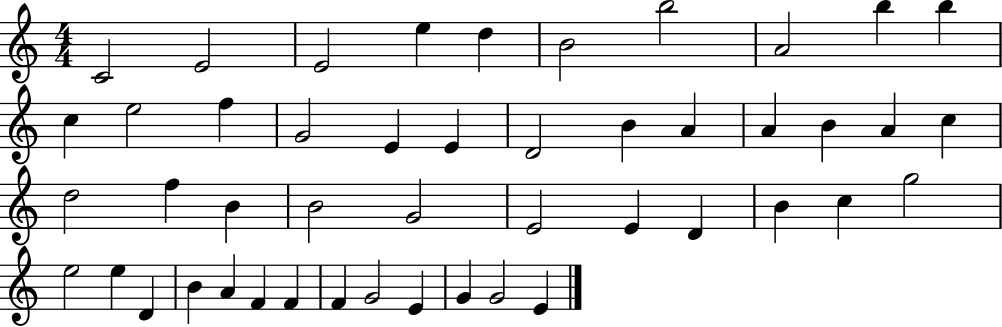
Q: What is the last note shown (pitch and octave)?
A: E4